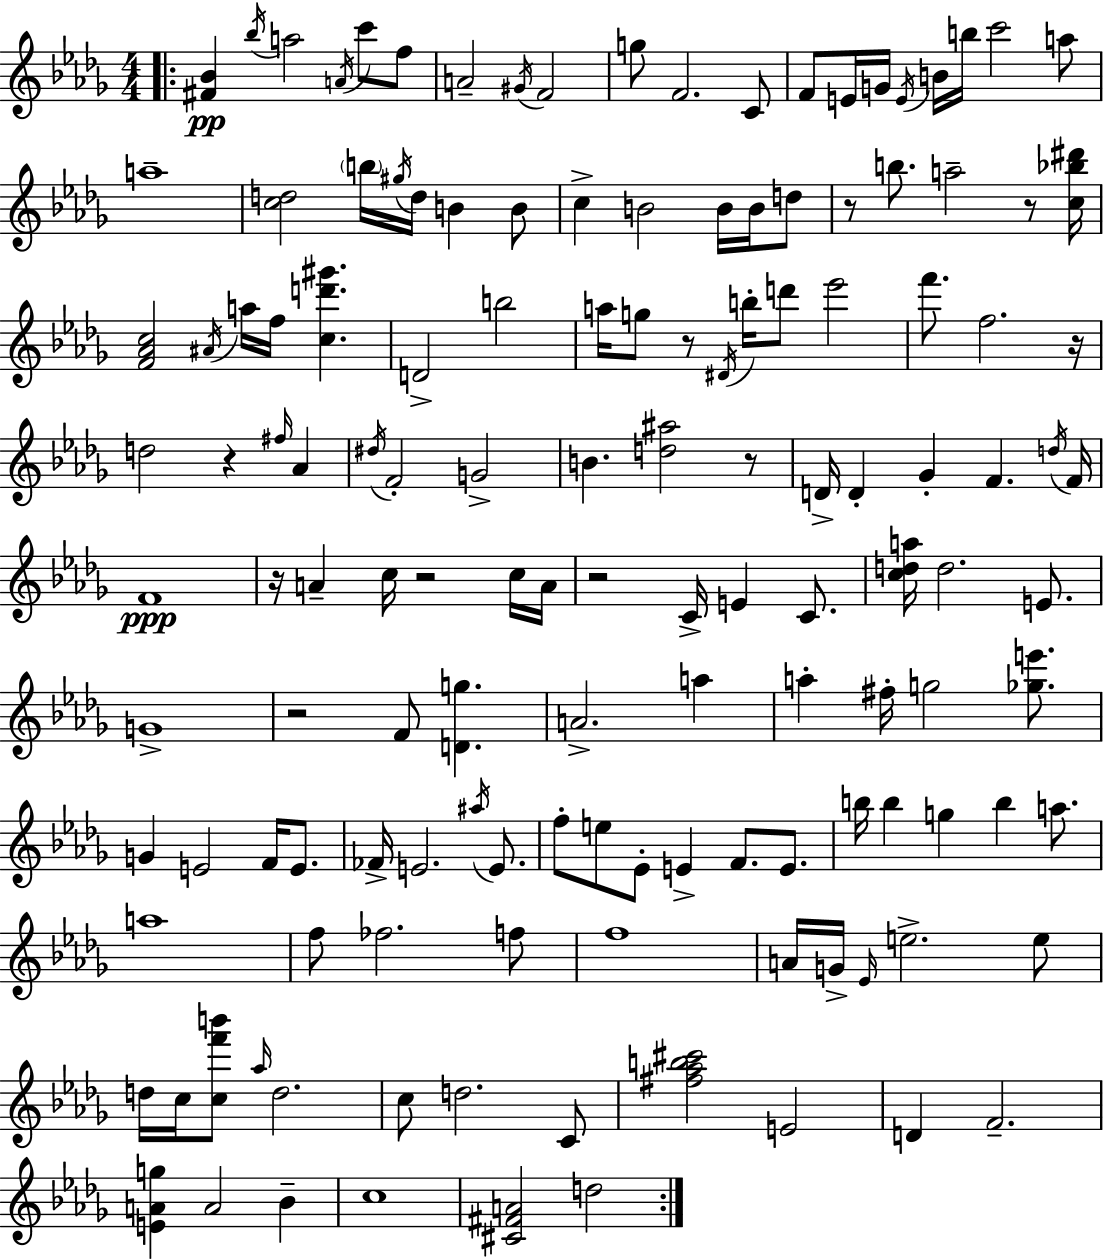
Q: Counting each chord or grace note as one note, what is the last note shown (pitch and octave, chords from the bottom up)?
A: D5